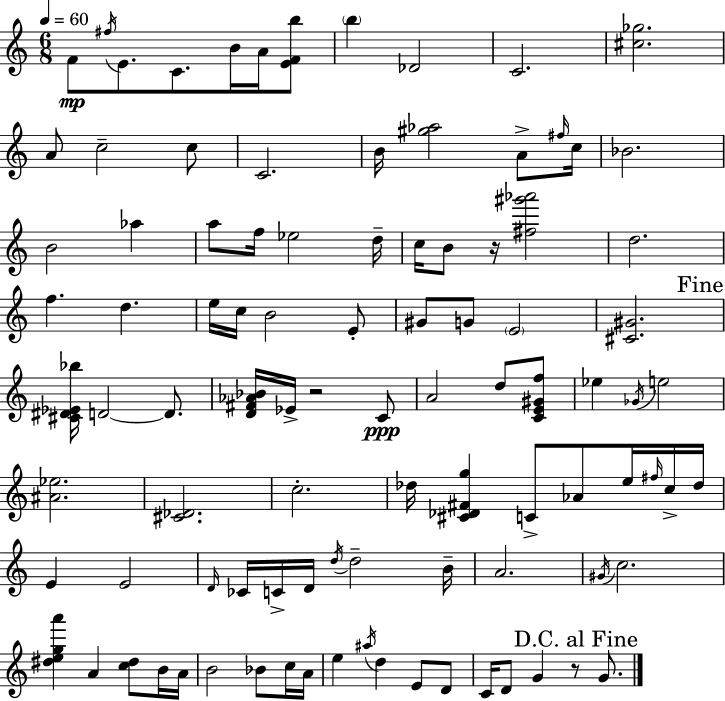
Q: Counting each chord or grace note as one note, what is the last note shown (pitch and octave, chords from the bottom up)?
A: G4